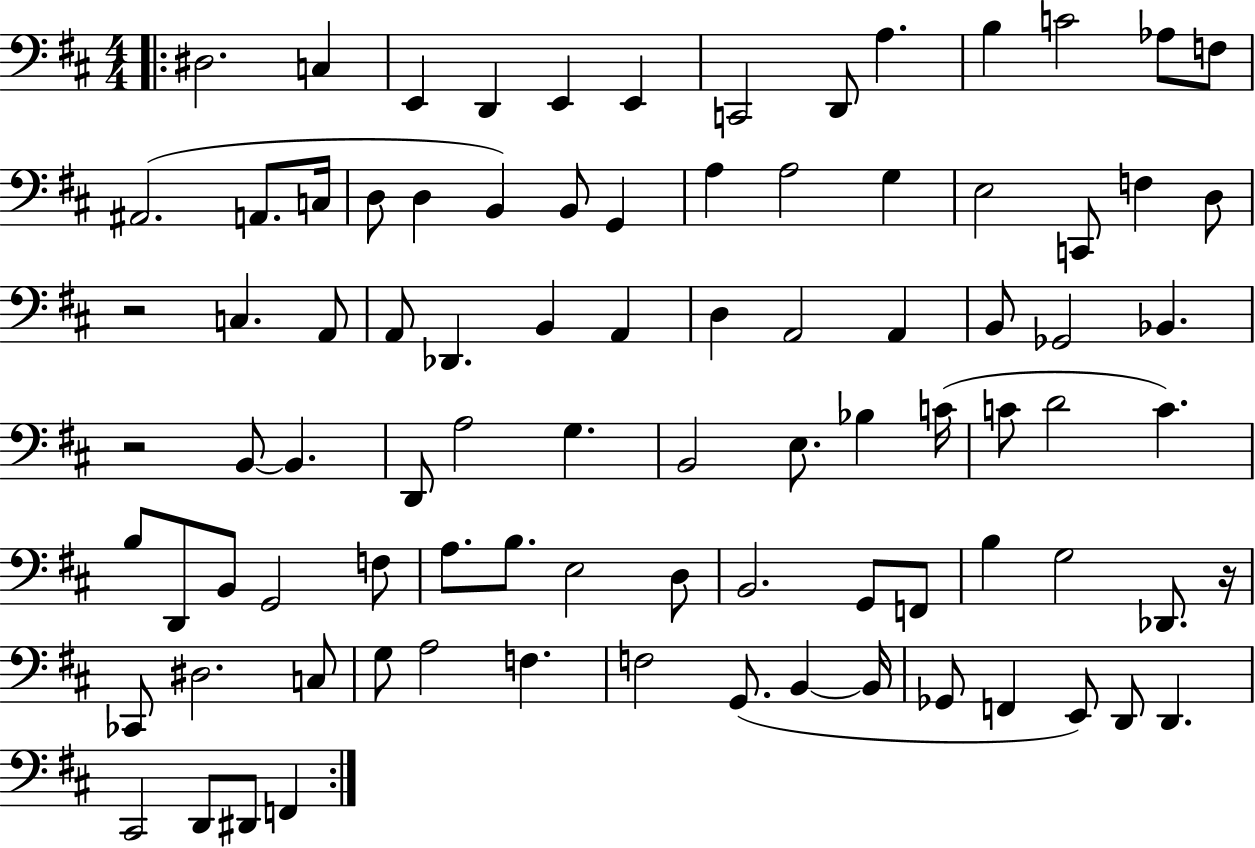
X:1
T:
M:4/4
L:1/8
K:D clef=bass
|: ^D,6 =C,2 | E,,2 D,,2 E,,2 E,,2 | =C,,4 D,, A,3 | B,2 =C4 _A, =F, |
(^A,,6 =A,,3/2 =C,/2 | D, D,2 B,,2) B,, G,,2 | A,2 A,4 G,2 | E,4 =C,, =F,2 D, |
z4 =C,3 A,, | A,, _D,,3 B,,2 A,,2 | D,2 A,,4 A,,2 | B,, _G,,4 _B,,3 |
z4 B,,- B,,3 | D,, A,4 G,3 | B,,4 E,3/2 _B,2 (=C/2 | =C D4 =C3) |
B, D,, B,, G,,4 =F, | A,3/2 B,3/2 E,4 D, | B,,6 G,, =F,, | B,2 G,4 _D,,3/2 z/2 |
_C,, ^D,6 =C, | G, A,4 =F,3 | =F,4 (G,,3/2 B,,2- B,,/2 | _G,, =F,,2 E,,) D,, D,,3 |
C,,4 D,, ^D,, =F,,2 :|